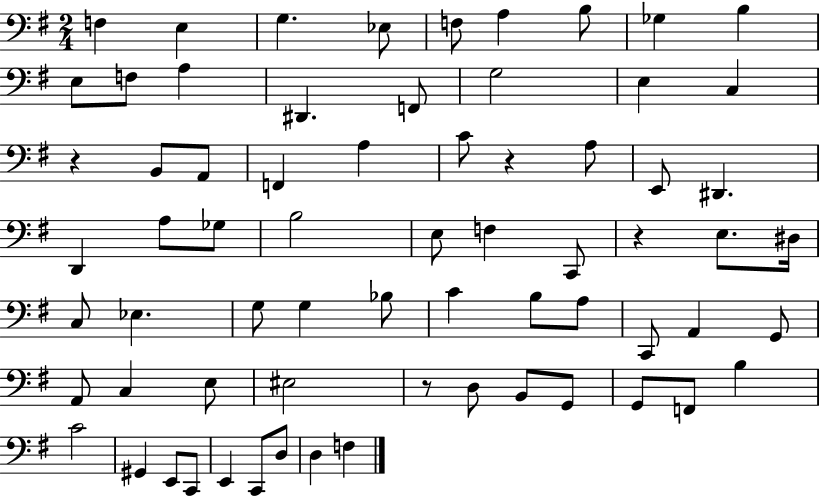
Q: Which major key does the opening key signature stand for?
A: G major